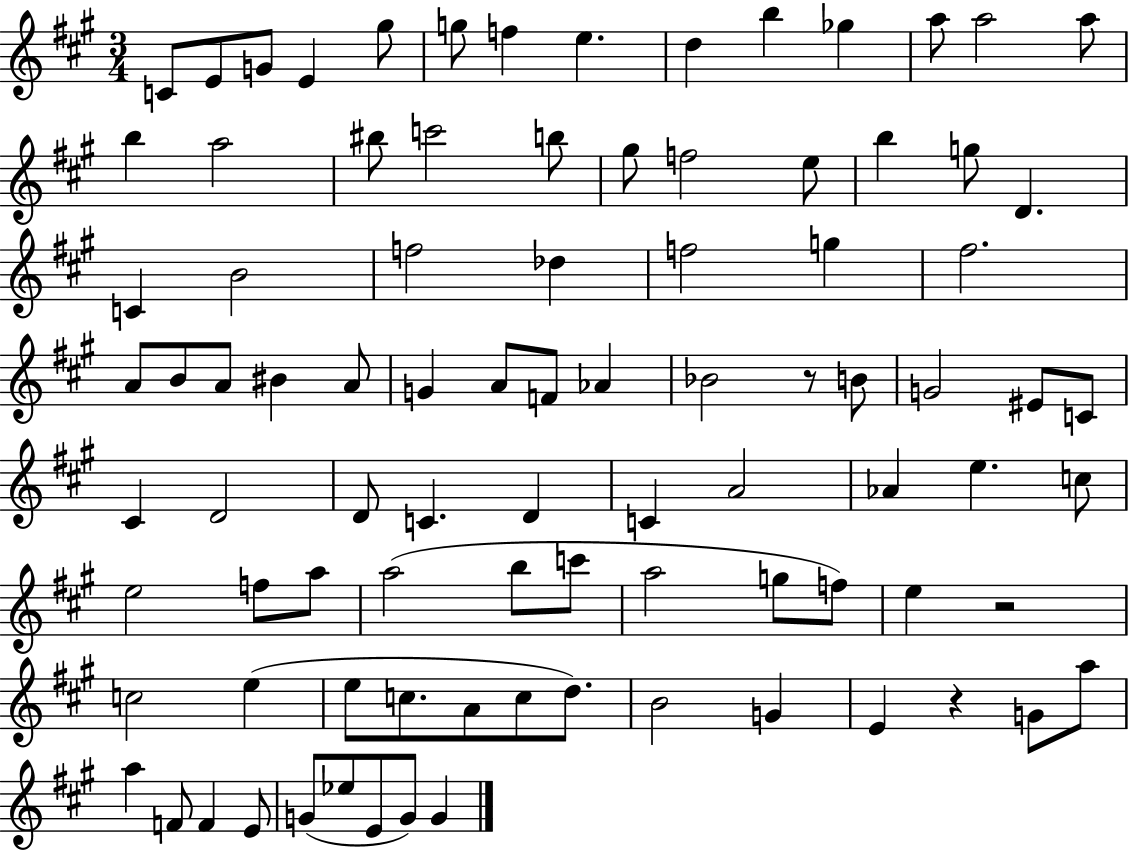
X:1
T:
M:3/4
L:1/8
K:A
=C E =G E2 ^g | =g =f2 e3 | d2 b2 _g2 | a a4 a |
b2 a4 | ^b =c'4 =b | g =f4 e | b2 =g D3 |
=C2 B4 | =f4 _d2 | =f4 =g2 | f6 |
A B A ^B2 A | =G2 A =F _A2 | _B4 z =B | =G4 ^E =C |
C2 D4 | D =C3 D2 | =C2 A4 | _A2 e3 =c |
e4 =f a | (a4 b =c' | a4 =g =f) | e2 z4 |
=c4 (e2 | e =c3/2 A =c d3/2) | B4 =G2 | E2 z2 =G a |
a2 =F =F2 E | (=G _e =E =G) =G2 |]